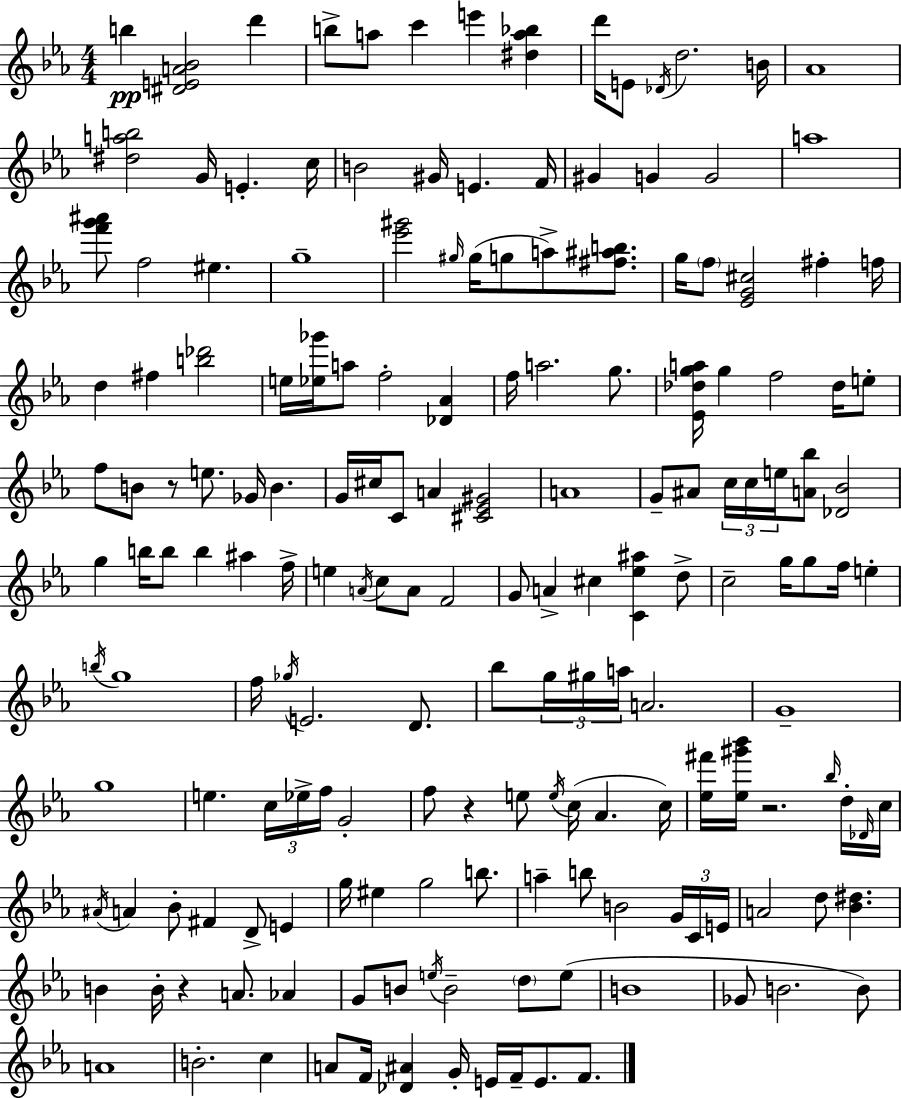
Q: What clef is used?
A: treble